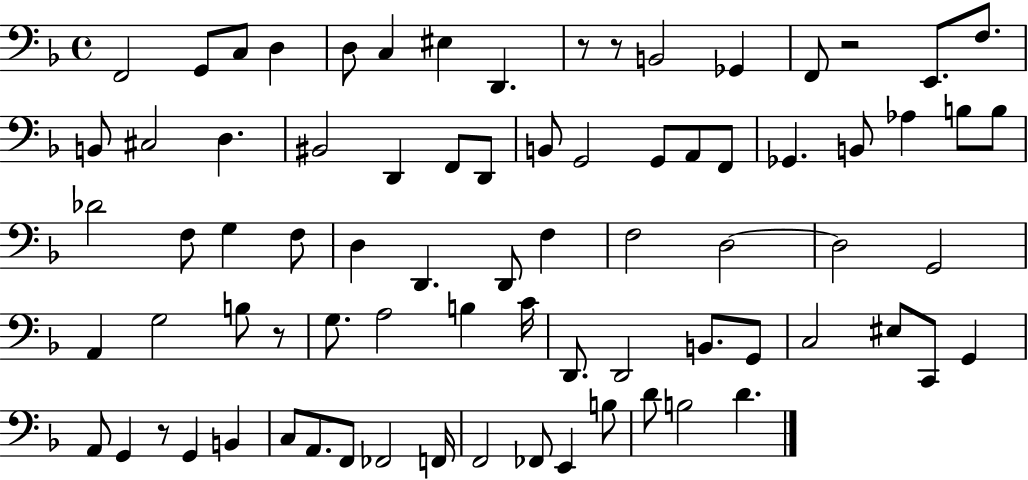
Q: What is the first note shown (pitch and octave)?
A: F2